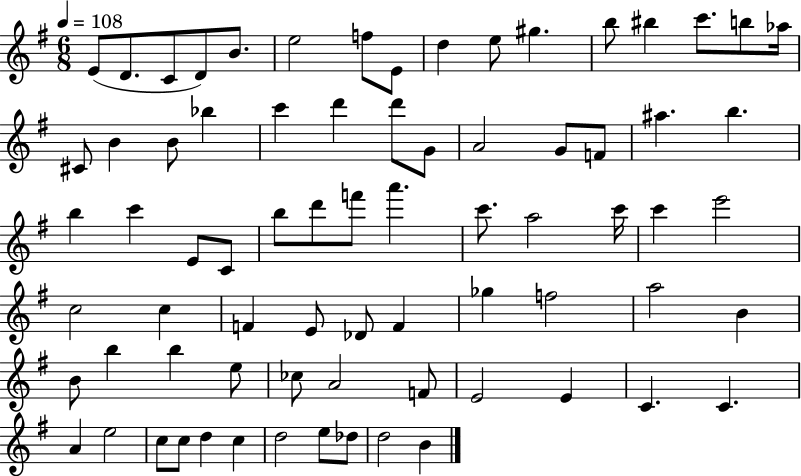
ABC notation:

X:1
T:
M:6/8
L:1/8
Q:1/4=108
K:G
(E D3/2 C D) B3/2 | e4 =f E | d2 e ^g3 | b ^b2 c'3/2 =b _a/2 |
^C B2 B _b2 | c'2 d'2 d' G | A4 G =F | ^a3 b3 |
b2 c'2 E C | b d' =f' a'3 | c'3/2 a4 c'/2 | c'2 e'4 |
c4 c2 | =F2 E _D =F2 | _g2 =f4 | a4 B2 |
B b2 b2 e | _c A4 =F | E4 E2 | C3 C3 |
A2 e4 | c c d2 c2 | d4 e _d | d4 B2 |]